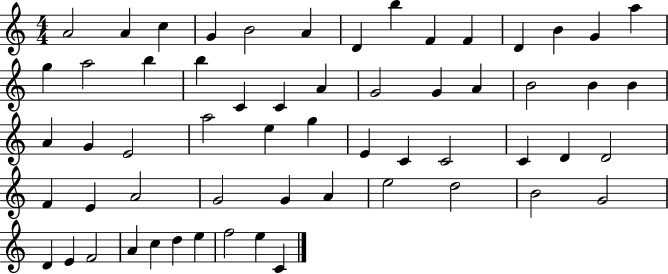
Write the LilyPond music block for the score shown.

{
  \clef treble
  \numericTimeSignature
  \time 4/4
  \key c \major
  a'2 a'4 c''4 | g'4 b'2 a'4 | d'4 b''4 f'4 f'4 | d'4 b'4 g'4 a''4 | \break g''4 a''2 b''4 | b''4 c'4 c'4 a'4 | g'2 g'4 a'4 | b'2 b'4 b'4 | \break a'4 g'4 e'2 | a''2 e''4 g''4 | e'4 c'4 c'2 | c'4 d'4 d'2 | \break f'4 e'4 a'2 | g'2 g'4 a'4 | e''2 d''2 | b'2 g'2 | \break d'4 e'4 f'2 | a'4 c''4 d''4 e''4 | f''2 e''4 c'4 | \bar "|."
}